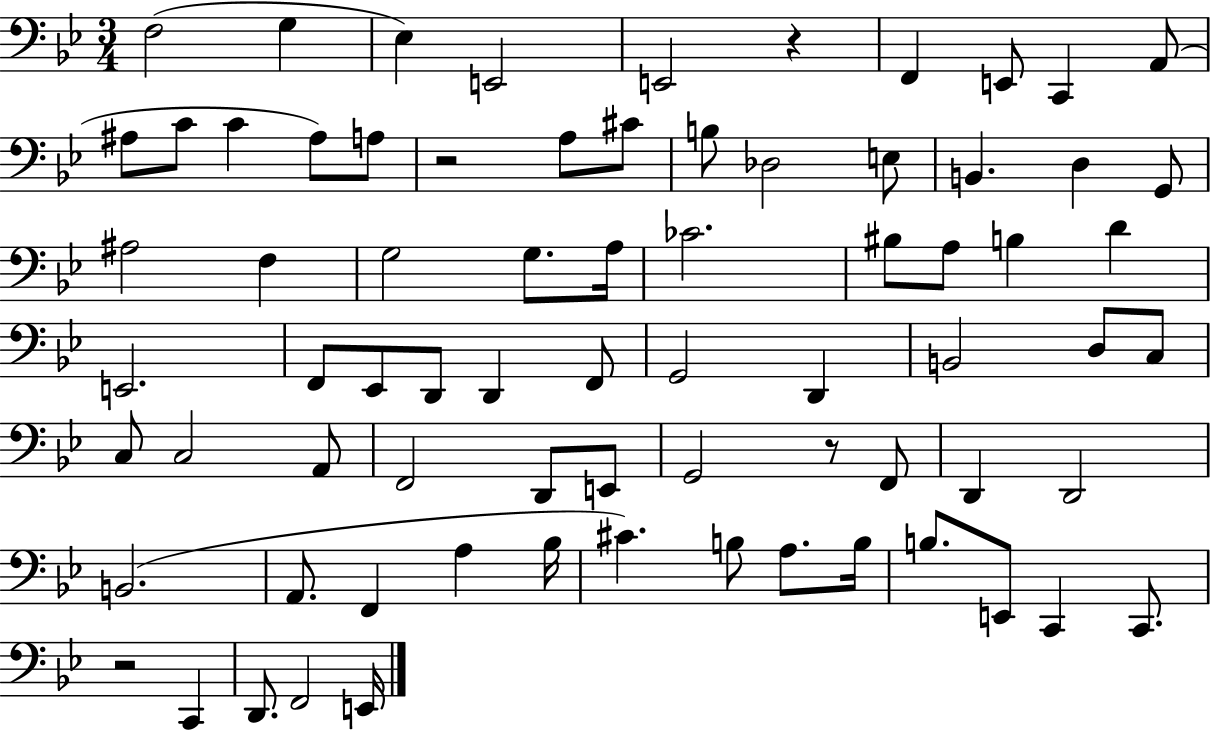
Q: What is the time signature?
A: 3/4